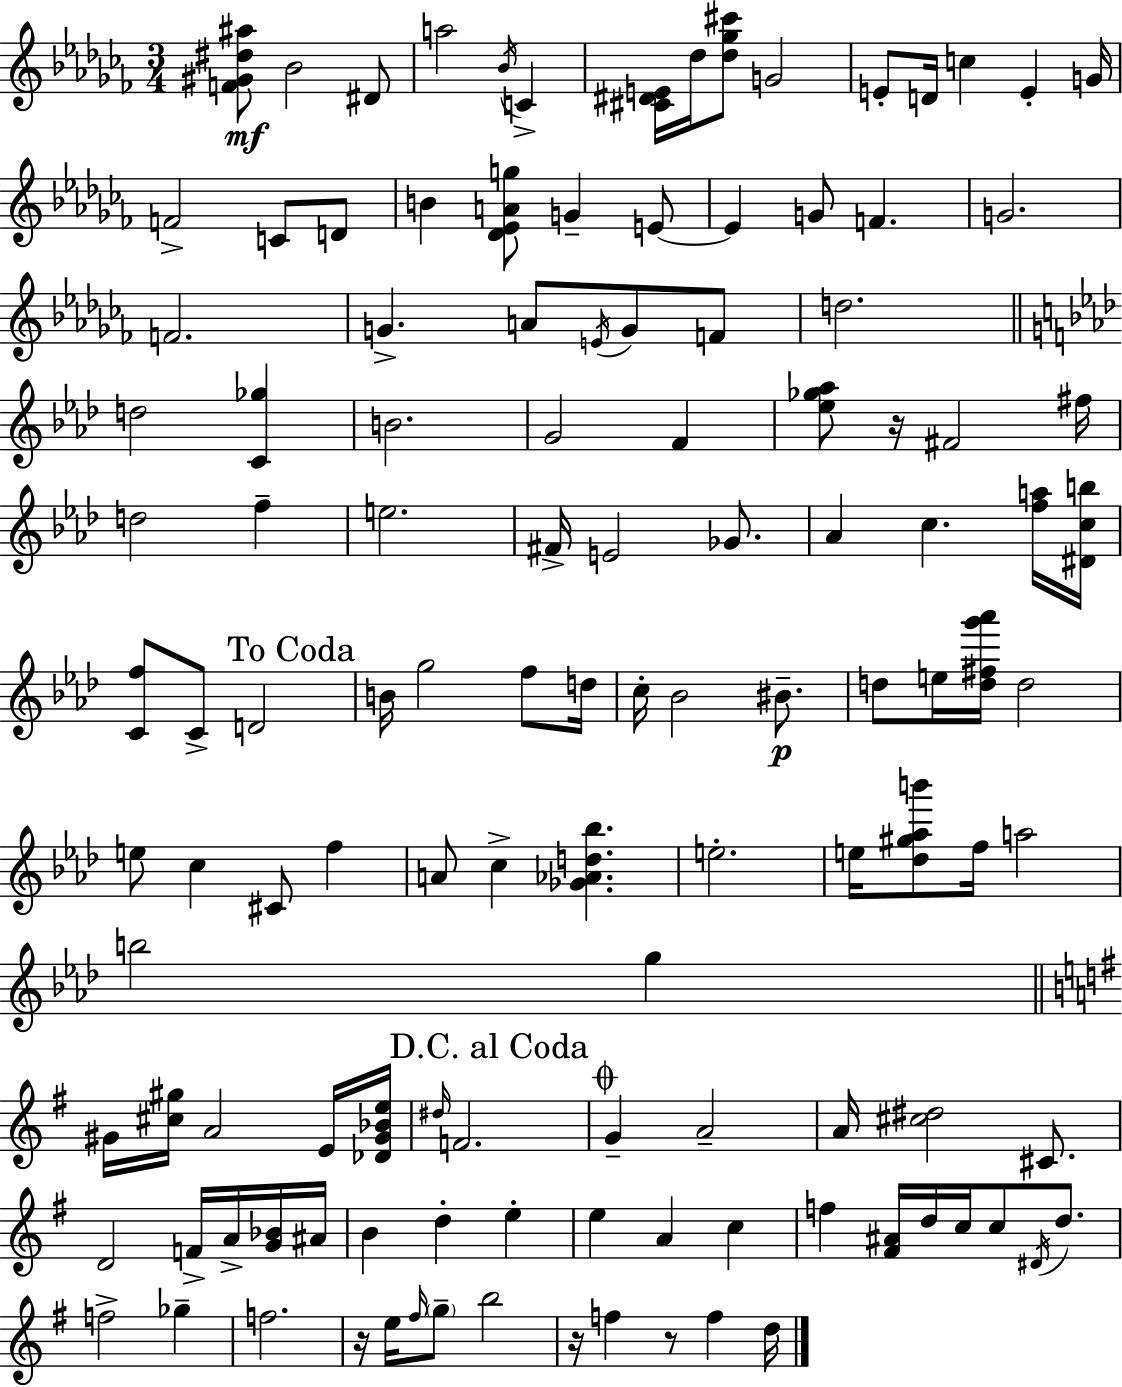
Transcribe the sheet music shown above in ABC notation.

X:1
T:
M:3/4
L:1/8
K:Abm
!mf![=F^G^d^a] B4 ^D | =a4 {/B/2} !accent!=C2 | [^C^D=E]/2 _d/2 [_dg^c'] =G4 | .=E =D/2 =c2 .=E2 =G/2 |
!accent!=F4 =C =D | =B2 [DE=A=g] !tenuto!=G2 =E- | =E2 =G =F3 | =G6 |
=F6 | !accent!=G3 =A {/=E/2} =G =F | =d6 ||
K:Ab
=d4 [C_g]2 | =B6 | G4 F2 | [e_ga] z/2 ^F4 ^f/2 |
=d4 !tenuto!f2 | =e6 | !accent!^F/2 =E4 _G3/2 | A2 c3 [f=a]/2 [^Dc=b]/2 |
[Cf] !accent!C =D4 "^To Coda"| =B/2 g4 f =d/2 | .c/2 B4 !p!!tenuto!^B3/2 | =d =e/2 [=d^fg'a']/2 =d4 |
=e c2 ^C f2 | =A !accent!c2 [_G_A=db]3 | .=e6 | =e/2 [d^ga=b'] f/2 =a4 |
=b4 g2 ||
K:Em
^G/2 [^c^g]/2 A4 E/2 [_D^G_Be]/2 | {^d/2} =F6 "^D.C. al Coda"| !coda!!tenuto!G2 !tenuto!A4 | A/2 [^c^d]4 ^C3/2 |
D4 !accent!=F/2 !accent!A/2 [G_B]/2 ^A/2 | B2 .d2 .e2 | e2 A2 c2 | =f2 [^F^A]/2 d/2 c/2 c {/^D/2} =d3/2 |
!accent!=f4 !tenuto!_g2 | =f6 | z/2 e/2 {f/2} !tenuto!g b4 | z/2 =f2 z =f2 d/2 |]